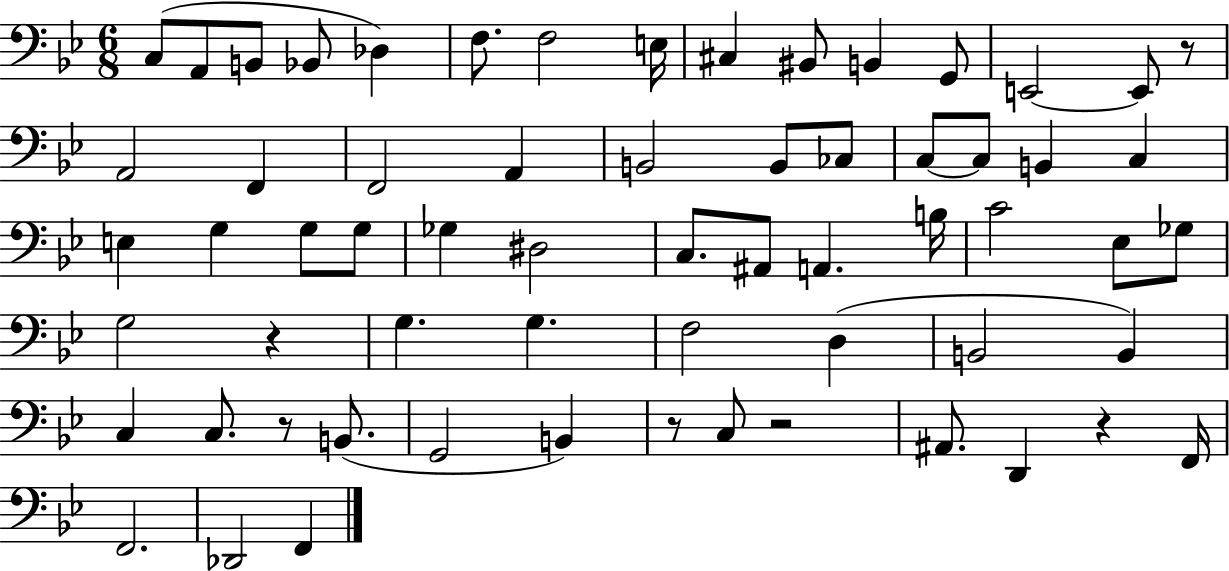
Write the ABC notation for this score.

X:1
T:
M:6/8
L:1/8
K:Bb clef=bass
(C, A,, =B,, _B,, _D,2) | F,3/2 F,4 =E,/2 | ^C,2 ^B,, =B,,2 G,, | =E,,4- =E,, z |
A,,4 F,,2 | F,,4 A,,2 | =B,,4 =B,, _C, | C,- C, =B,,2 C,2 |
=E,2 G,2 G, G, | _G,2 ^D,4 | C,3/2 ^A,, =A,,3 =B,/2 | C4 E, _G, |
G,4 z2 | G,3 G,3 | F,4 (D,2 | =B,,4 =B,,2) |
C,2 C,3/2 z (=B,,3/2 | G,,4 =B,,2) | z C, z4 | ^A,,3/2 D,,2 z2 F,,/2 |
F,,6 | _D,,4 F,,2 |]